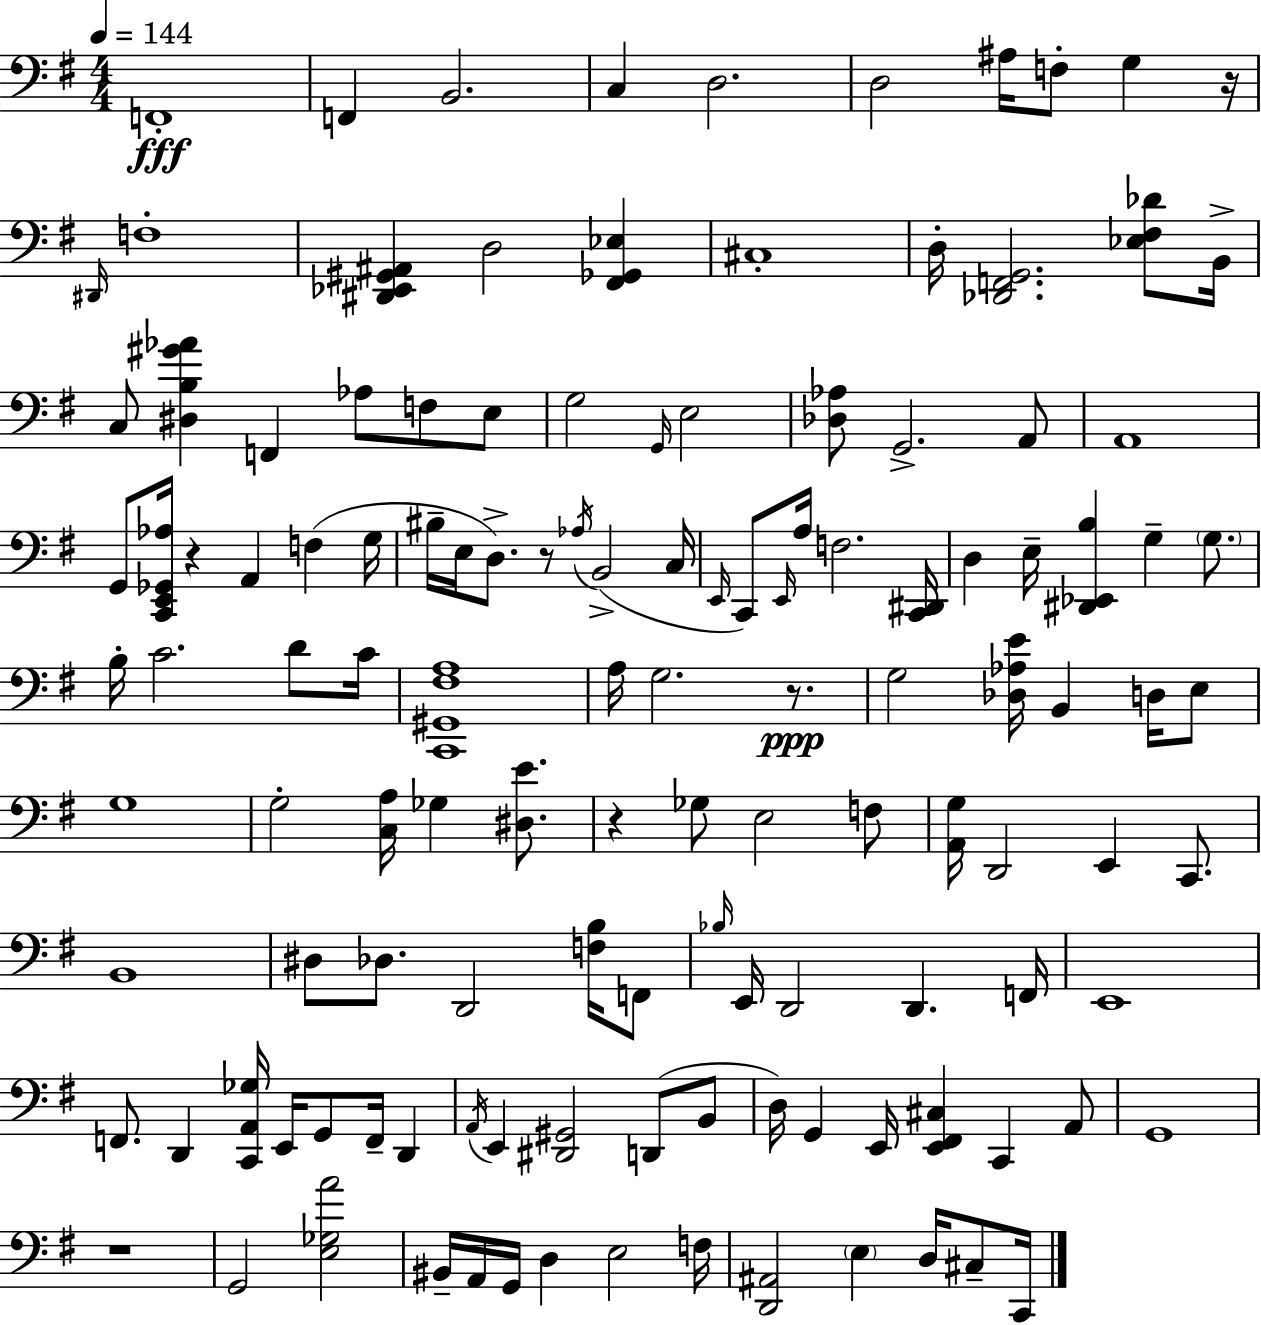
{
  \clef bass
  \numericTimeSignature
  \time 4/4
  \key e \minor
  \tempo 4 = 144
  f,1-.\fff | f,4 b,2. | c4 d2. | d2 ais16 f8-. g4 r16 | \break \grace { dis,16 } f1-. | <dis, ees, gis, ais,>4 d2 <fis, ges, ees>4 | cis1-. | d16-. <des, f, g,>2. <ees fis des'>8 b,16-> | \break c8 <dis b gis' aes'>4 f,4 aes8 f8 e8 | g2 \grace { g,16 } e2 | <des aes>8 g,2.-> a,8 | a,1 | \break g,8 <c, e, ges, aes>16 r4 a,4 f4( g16 | bis16-- e16 d8.->) r8 \acciaccatura { aes16 } b,2->( c16 | \grace { e,16 }) c,8 \grace { e,16 } a16 f2. <c, dis,>16 | d4 e16-- <dis, ees, b>4 g4-- \parenthesize g8. | \break b16-. c'2. d'8 c'16 | <c, gis, fis a>1 | a16 g2. r8.\ppp | g2 <des aes e'>16 b,4 d16 e8 | \break g1 | g2-. <c a>16 ges4 <dis e'>8. | r4 ges8 e2 f8 | <a, g>16 d,2 e,4 c,8. | \break b,1 | dis8 des8. d,2 <f b>16 f,8 | \grace { bes16 } e,16 d,2 d,4. f,16 | e,1 | \break f,8. d,4 <c, a, ges>16 e,16 g,8 f,16-- d,4 | \acciaccatura { a,16 } e,4 <dis, gis,>2 d,8( b,8 | d16) g,4 e,16 <e, fis, cis>4 c,4 a,8 | g,1 | \break r1 | g,2 <e ges a'>2 | bis,16-- a,16 g,16 d4 e2 f16 | <d, ais,>2 \parenthesize e4 d16 cis8-- c,16 | \break \bar "|."
}